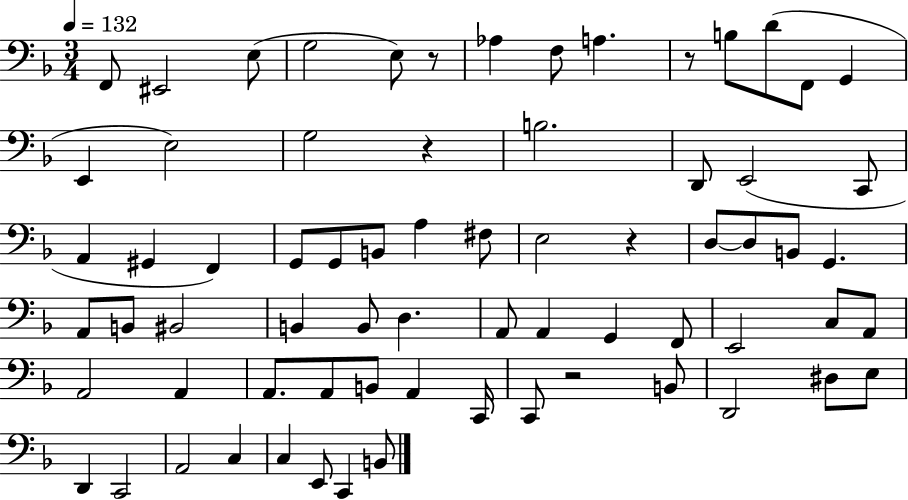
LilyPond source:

{
  \clef bass
  \numericTimeSignature
  \time 3/4
  \key f \major
  \tempo 4 = 132
  f,8 eis,2 e8( | g2 e8) r8 | aes4 f8 a4. | r8 b8 d'8( f,8 g,4 | \break e,4 e2) | g2 r4 | b2. | d,8 e,2( c,8 | \break a,4 gis,4 f,4) | g,8 g,8 b,8 a4 fis8 | e2 r4 | d8~ d8 b,8 g,4. | \break a,8 b,8 bis,2 | b,4 b,8 d4. | a,8 a,4 g,4 f,8 | e,2 c8 a,8 | \break a,2 a,4 | a,8. a,8 b,8 a,4 c,16 | c,8 r2 b,8 | d,2 dis8 e8 | \break d,4 c,2 | a,2 c4 | c4 e,8 c,4 b,8 | \bar "|."
}